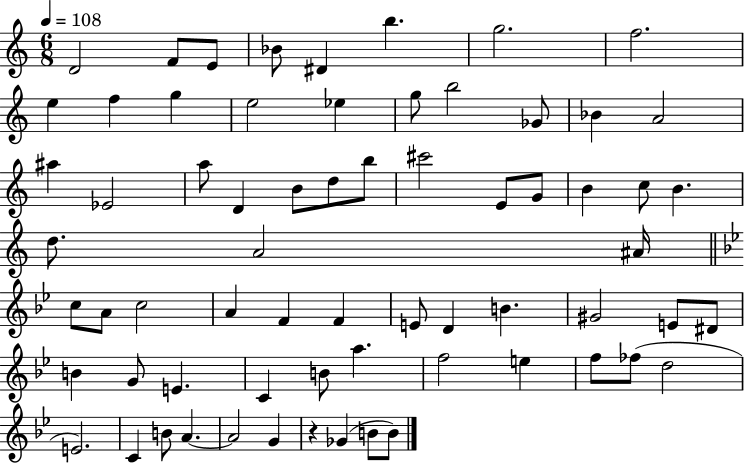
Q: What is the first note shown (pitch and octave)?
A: D4